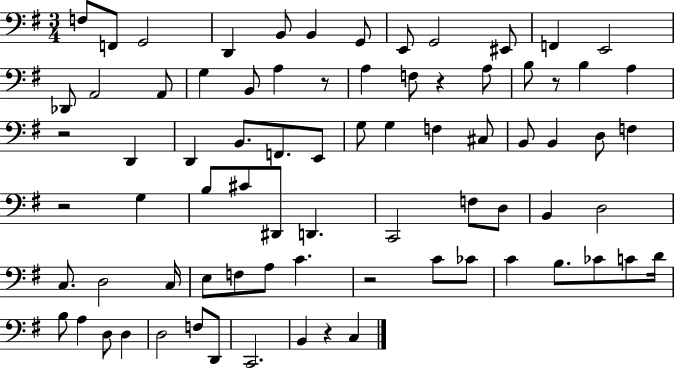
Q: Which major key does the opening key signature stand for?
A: G major